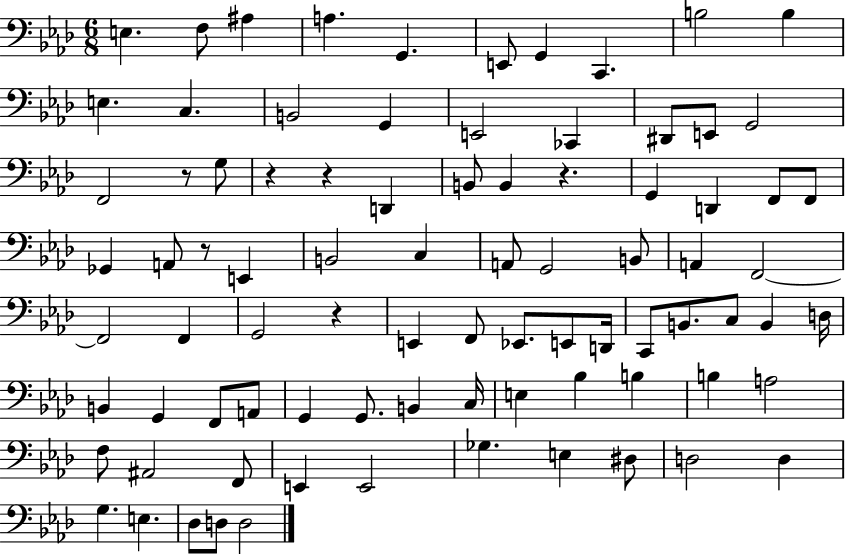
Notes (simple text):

E3/q. F3/e A#3/q A3/q. G2/q. E2/e G2/q C2/q. B3/h B3/q E3/q. C3/q. B2/h G2/q E2/h Cb2/q D#2/e E2/e G2/h F2/h R/e G3/e R/q R/q D2/q B2/e B2/q R/q. G2/q D2/q F2/e F2/e Gb2/q A2/e R/e E2/q B2/h C3/q A2/e G2/h B2/e A2/q F2/h F2/h F2/q G2/h R/q E2/q F2/e Eb2/e. E2/e D2/s C2/e B2/e. C3/e B2/q D3/s B2/q G2/q F2/e A2/e G2/q G2/e. B2/q C3/s E3/q Bb3/q B3/q B3/q A3/h F3/e A#2/h F2/e E2/q E2/h Gb3/q. E3/q D#3/e D3/h D3/q G3/q. E3/q. Db3/e D3/e D3/h